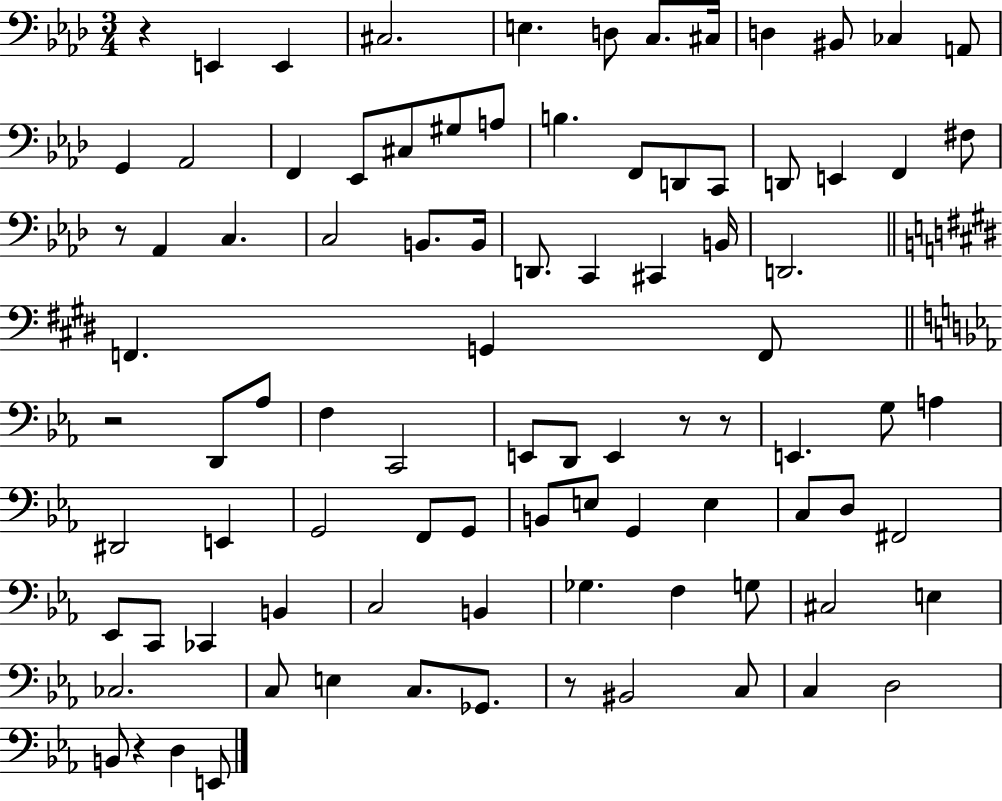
{
  \clef bass
  \numericTimeSignature
  \time 3/4
  \key aes \major
  r4 e,4 e,4 | cis2. | e4. d8 c8. cis16 | d4 bis,8 ces4 a,8 | \break g,4 aes,2 | f,4 ees,8 cis8 gis8 a8 | b4. f,8 d,8 c,8 | d,8 e,4 f,4 fis8 | \break r8 aes,4 c4. | c2 b,8. b,16 | d,8. c,4 cis,4 b,16 | d,2. | \break \bar "||" \break \key e \major f,4. g,4 f,8 | \bar "||" \break \key c \minor r2 d,8 aes8 | f4 c,2 | e,8 d,8 e,4 r8 r8 | e,4. g8 a4 | \break dis,2 e,4 | g,2 f,8 g,8 | b,8 e8 g,4 e4 | c8 d8 fis,2 | \break ees,8 c,8 ces,4 b,4 | c2 b,4 | ges4. f4 g8 | cis2 e4 | \break ces2. | c8 e4 c8. ges,8. | r8 bis,2 c8 | c4 d2 | \break b,8 r4 d4 e,8 | \bar "|."
}